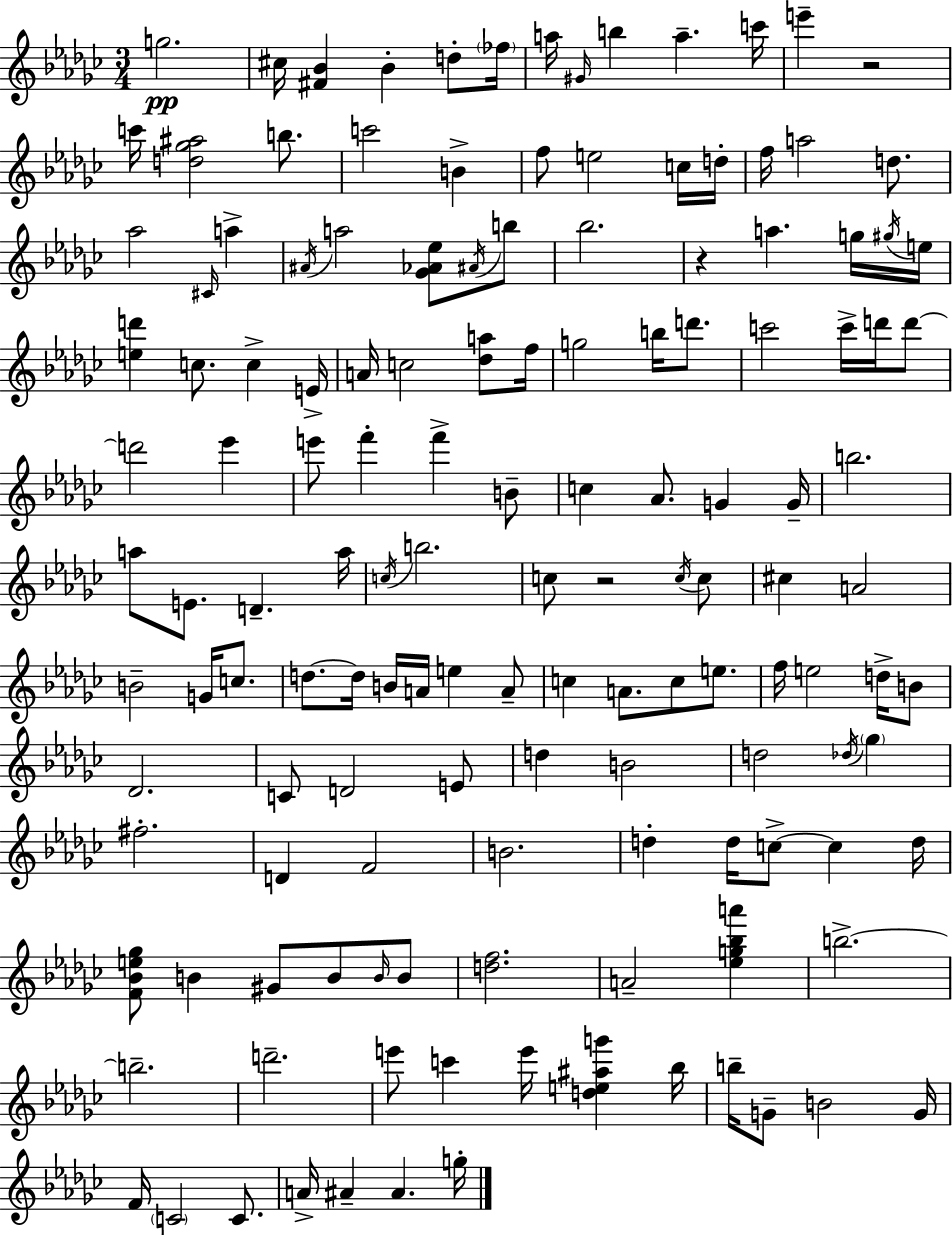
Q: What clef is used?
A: treble